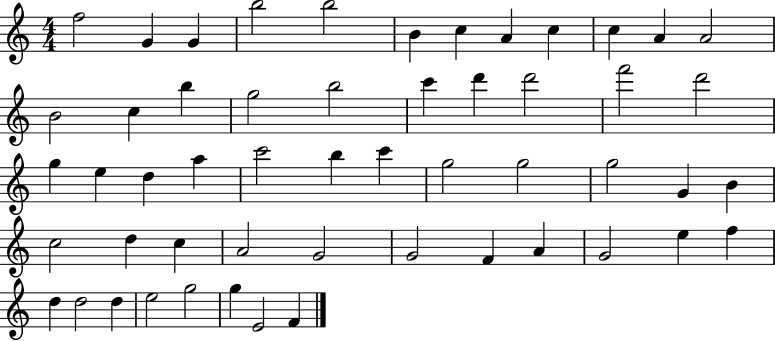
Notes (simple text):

F5/h G4/q G4/q B5/h B5/h B4/q C5/q A4/q C5/q C5/q A4/q A4/h B4/h C5/q B5/q G5/h B5/h C6/q D6/q D6/h F6/h D6/h G5/q E5/q D5/q A5/q C6/h B5/q C6/q G5/h G5/h G5/h G4/q B4/q C5/h D5/q C5/q A4/h G4/h G4/h F4/q A4/q G4/h E5/q F5/q D5/q D5/h D5/q E5/h G5/h G5/q E4/h F4/q